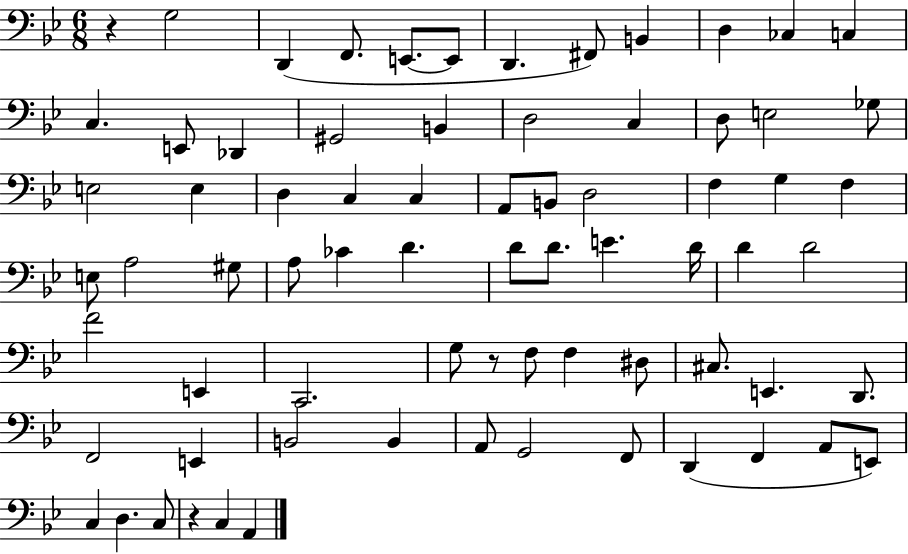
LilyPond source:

{
  \clef bass
  \numericTimeSignature
  \time 6/8
  \key bes \major
  r4 g2 | d,4( f,8. e,8.~ e,8 | d,4. fis,8) b,4 | d4 ces4 c4 | \break c4. e,8 des,4 | gis,2 b,4 | d2 c4 | d8 e2 ges8 | \break e2 e4 | d4 c4 c4 | a,8 b,8 d2 | f4 g4 f4 | \break e8 a2 gis8 | a8 ces'4 d'4. | d'8 d'8. e'4. d'16 | d'4 d'2 | \break f'2 e,4 | c,2. | g8 r8 f8 f4 dis8 | cis8. e,4. d,8. | \break f,2 e,4 | b,2 b,4 | a,8 g,2 f,8 | d,4( f,4 a,8 e,8) | \break c4 d4. c8 | r4 c4 a,4 | \bar "|."
}